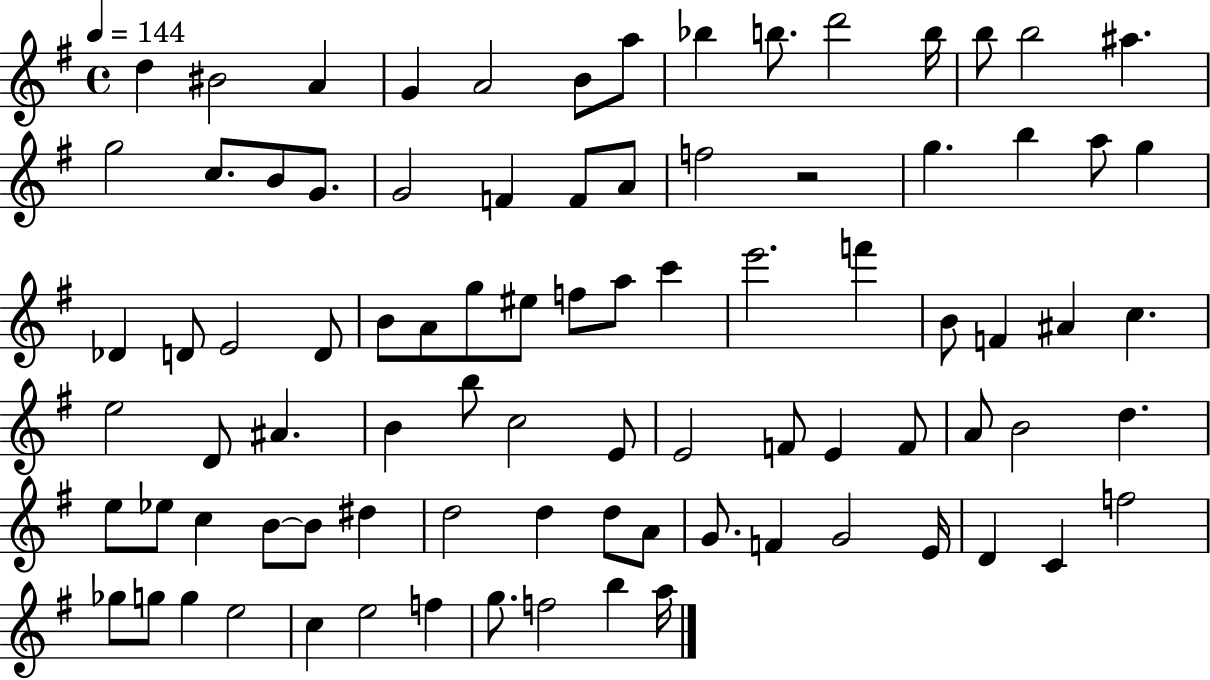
X:1
T:
M:C
L:1/8
Q:1/4=144
K:G
d2 ^B4 A2 | G2 A4 B a | _b2 =b3/2 d'4 =b/2 | b b4 ^a3 |
g4 c3/2 B G3/2 | G4 =F2 =F A | =f4 z4 | g3 b2 a g2 |
_D2 =D E4 =D | B A g ^e =f a c'2 | e'6 =f'2 | B =F2 ^A2 c3 |
e4 D ^A3 | B2 b c4 E | E4 =F E2 =F | A B4 d3 |
e _e c2 B- B ^d2 | d4 d2 d A | G3/2 =F2 G4 E/2 | D2 C2 =f4 |
_g =g =g2 e4 | c2 e4 =f2 | g3/2 =f4 b2 a/2 |]